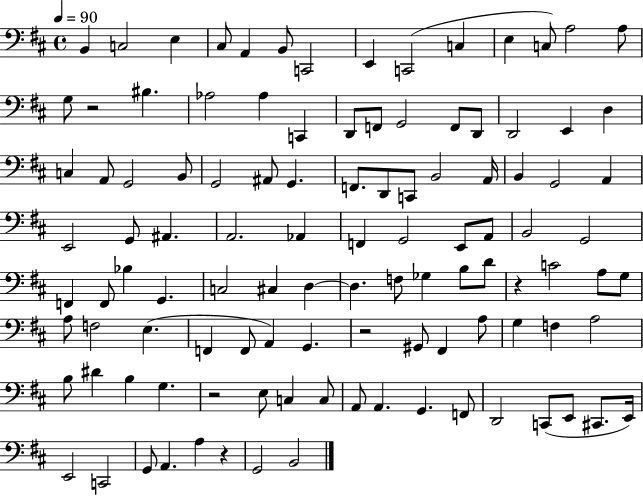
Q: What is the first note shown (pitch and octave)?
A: B2